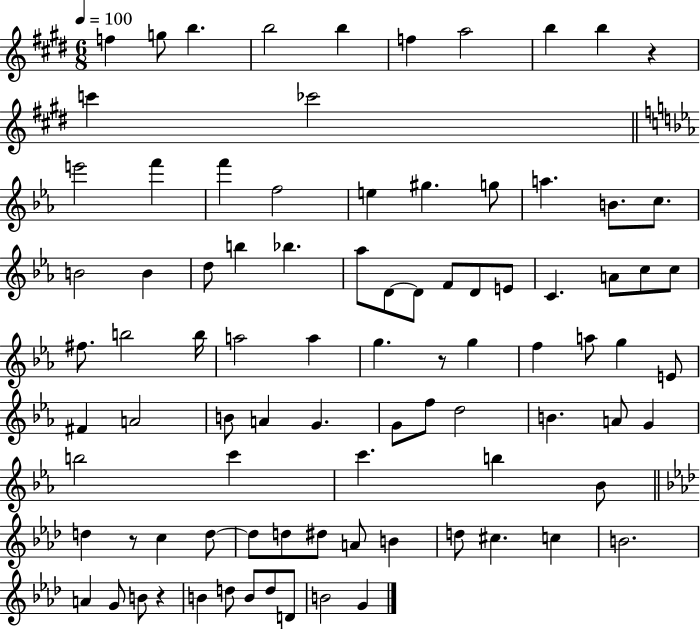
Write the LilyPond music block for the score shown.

{
  \clef treble
  \numericTimeSignature
  \time 6/8
  \key e \major
  \tempo 4 = 100
  f''4 g''8 b''4. | b''2 b''4 | f''4 a''2 | b''4 b''4 r4 | \break c'''4 ces'''2 | \bar "||" \break \key ees \major e'''2 f'''4 | f'''4 f''2 | e''4 gis''4. g''8 | a''4. b'8. c''8. | \break b'2 b'4 | d''8 b''4 bes''4. | aes''8 d'8~ d'8 f'8 d'8 e'8 | c'4. a'8 c''8 c''8 | \break fis''8. b''2 b''16 | a''2 a''4 | g''4. r8 g''4 | f''4 a''8 g''4 e'8 | \break fis'4 a'2 | b'8 a'4 g'4. | g'8 f''8 d''2 | b'4. a'8 g'4 | \break b''2 c'''4 | c'''4. b''4 bes'8 | \bar "||" \break \key aes \major d''4 r8 c''4 d''8~ | d''8 d''8 dis''8 a'8 b'4 | d''8 cis''4. c''4 | b'2. | \break a'4 g'8 b'8 r4 | b'4 d''8 b'8 d''8 d'8 | b'2 g'4 | \bar "|."
}